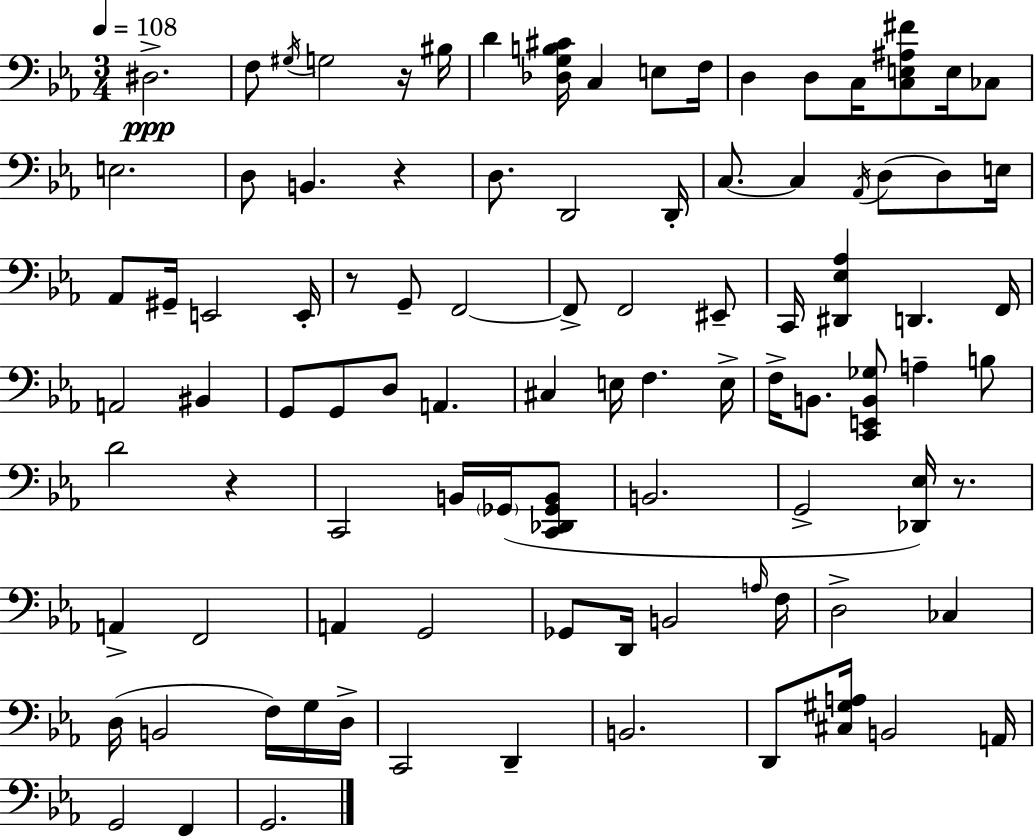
{
  \clef bass
  \numericTimeSignature
  \time 3/4
  \key ees \major
  \tempo 4 = 108
  dis2.->\ppp | f8 \acciaccatura { gis16 } g2 r16 bis16 | d'4 <des g b cis'>16 c4 e8 f16 | d4 d8 c16 <c e ais fis'>8 e16 ces8 | \break e2. | d8 b,4. r4 | d8. d,2 d,16-. | c8.~ c4 \acciaccatura { aes,16 }( d8 d8) e16 | \break aes,8 gis,16-- e,2 e,16-. | r8 g,8-- f,2~ | f,8-> f,2 eis,8-- | c,16 <dis, ees aes>4 d,4. f,16 | \break a,2 bis,4 | g,8 g,8 d8 a,4. | cis4 e16 f4. e16-> | f16-> b,8. <c, e, b, ges>8 a4-- b8 | \break d'2 r4 | c,2 b,16 \parenthesize ges,16( <c, des, ges, b,>8 | b,2. | g,2-> <des, ees>16) r8. | \break a,4-> f,2 | a,4 g,2 | ges,8 d,16 b,2 \grace { a16 } f16 | d2-> ces4 | \break d16( b,2 f16) g16 d16-> | c,2 d,4-- | b,2. | d,8 <cis gis a>16 b,2 a,16 | \break g,2 f,4 | g,2. | \bar "|."
}